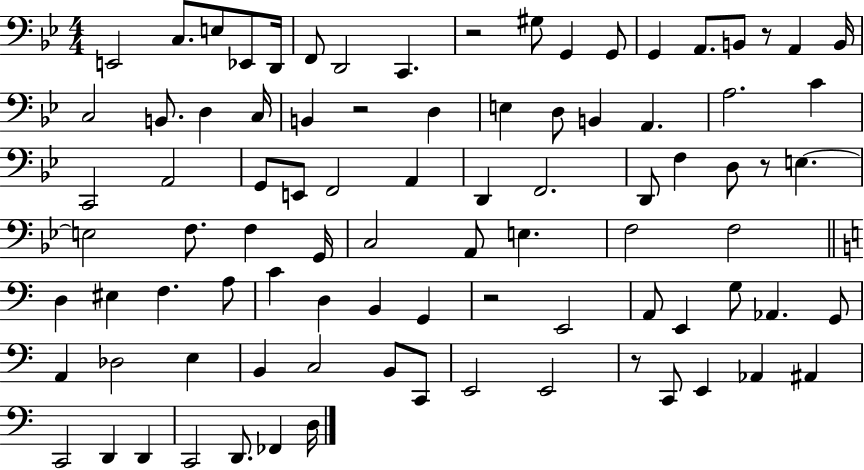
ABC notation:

X:1
T:
M:4/4
L:1/8
K:Bb clef=bass
=E,,4 C,3/2 =E, _E,, D,,/2 | F,, D,,4 C,,3 | z4 ^G, =G,,2 =G,, | G,,2 A,,3/2 =B,, z A,,2 =B,,/2 |
C,4 =B,,3/2 D,2 C,/2 | =B,,2 z4 D,2 | =E,2 D, =B,,2 A,,3 | A,6 C2 |
C,,4 A,,4 | G,, =E,, F,,4 A,,2 | D,,2 F,,6 | D,, F,2 D, z =E,3- |
=E,4 F,3/2 F,2 G,,/2 | C,4 A,, =E,3 | F,4 F,4 ||
K:C clef=bass
D,2 ^E,2 F,3 A, | C2 D,2 B,,2 G,,2 | z4 E,,4 | A,, E,,2 G, _A,,3 G,, |
A,,2 _D,4 E,2 | B,,2 C,4 B,, C,, | E,,4 E,,4 | z C,, E,,2 _A,,2 ^A,,2 |
C,,4 D,,2 D,,2 | C,,4 D,,3/2 _F,,2 D,/2 |]